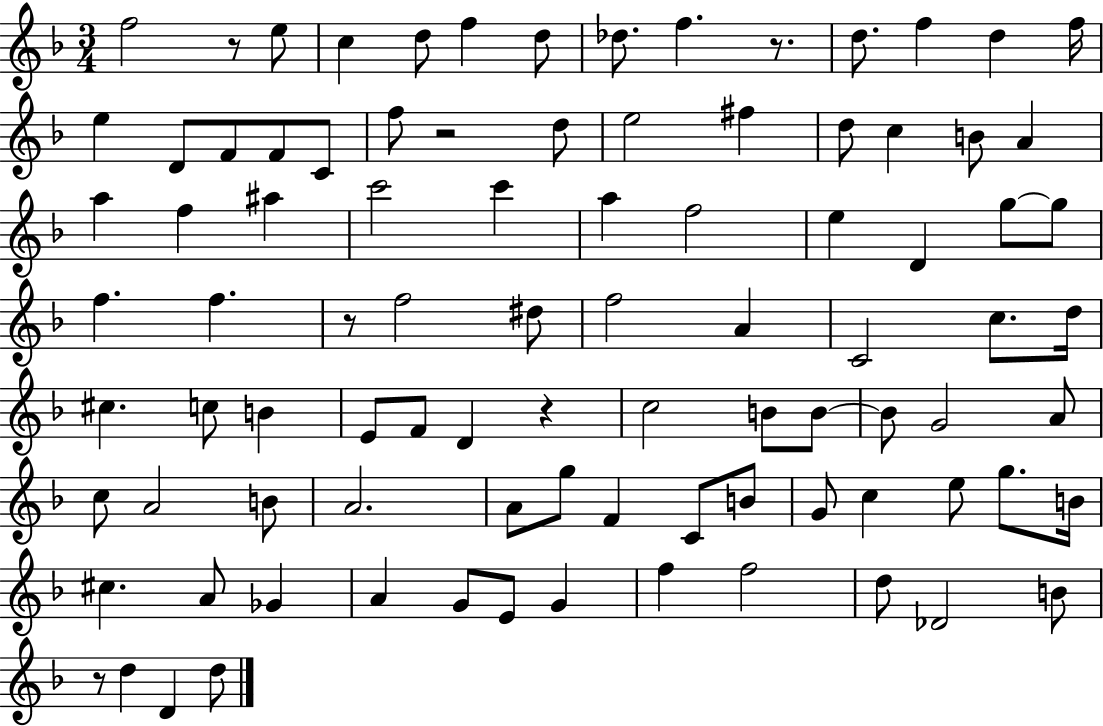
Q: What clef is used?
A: treble